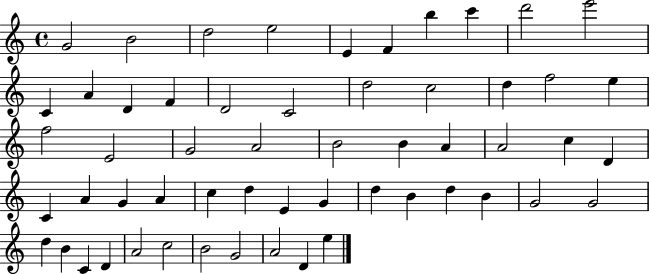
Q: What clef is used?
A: treble